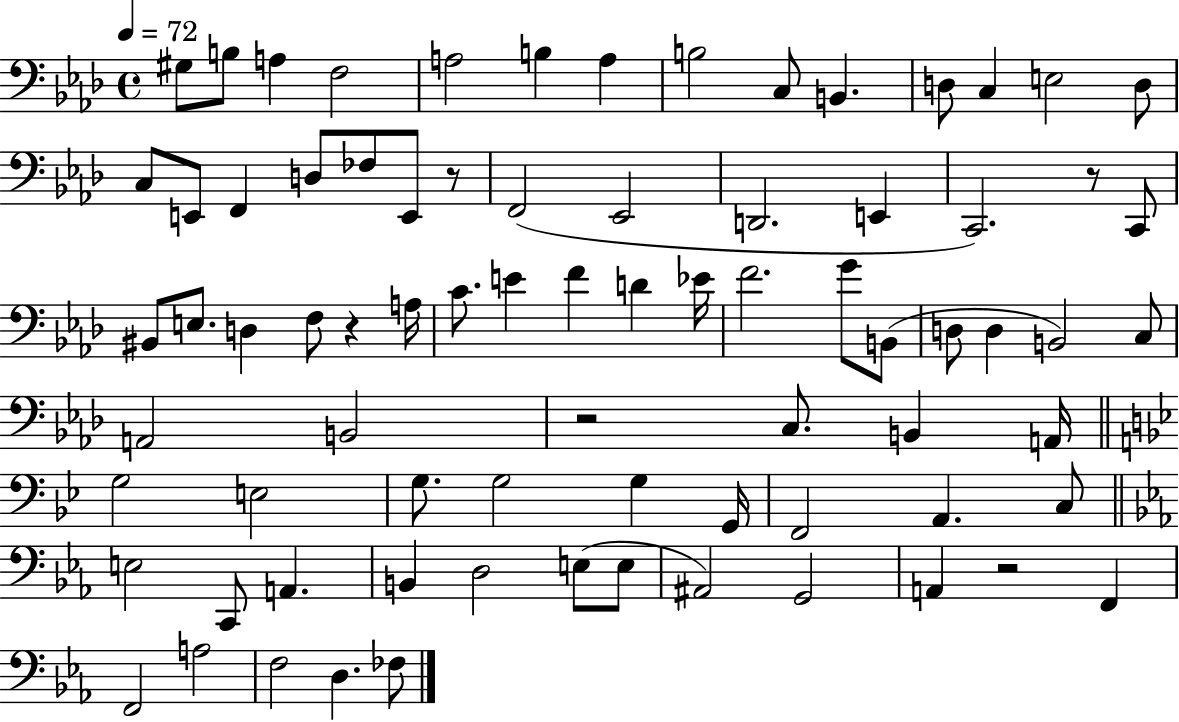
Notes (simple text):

G#3/e B3/e A3/q F3/h A3/h B3/q A3/q B3/h C3/e B2/q. D3/e C3/q E3/h D3/e C3/e E2/e F2/q D3/e Fb3/e E2/e R/e F2/h Eb2/h D2/h. E2/q C2/h. R/e C2/e B#2/e E3/e. D3/q F3/e R/q A3/s C4/e. E4/q F4/q D4/q Eb4/s F4/h. G4/e B2/e D3/e D3/q B2/h C3/e A2/h B2/h R/h C3/e. B2/q A2/s G3/h E3/h G3/e. G3/h G3/q G2/s F2/h A2/q. C3/e E3/h C2/e A2/q. B2/q D3/h E3/e E3/e A#2/h G2/h A2/q R/h F2/q F2/h A3/h F3/h D3/q. Fb3/e